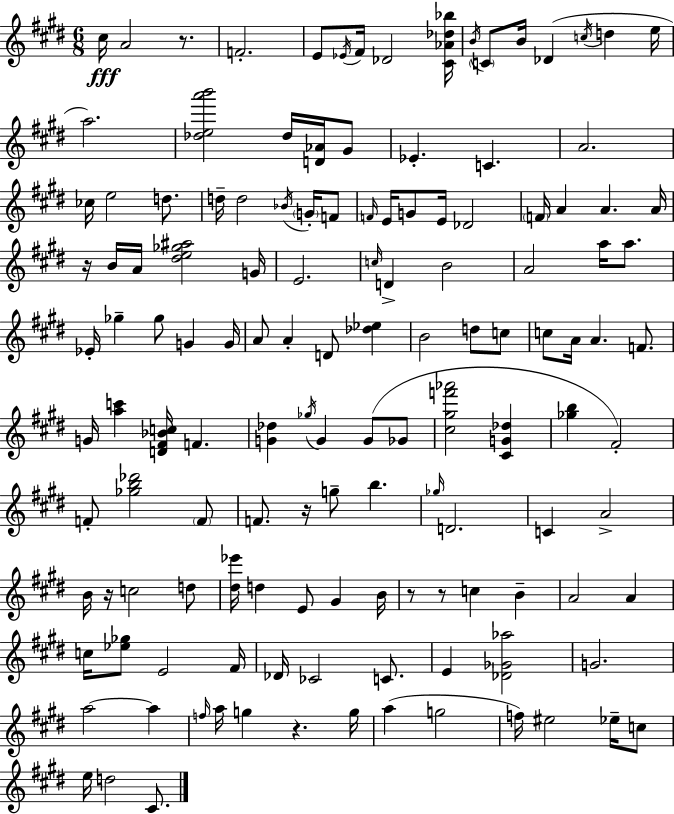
X:1
T:
M:6/8
L:1/8
K:E
!fff!c/2 A4 z3/2 | .=F6 | E {/_E/2} F/2 _D4 [C_A_d_b]/2 | {/B/2} =C B/2 (_D2 {/=c/2} =d2 e/2 |
a6) | [_dea'b']4 _d/2 [=D_A]/2 G | ._E3 =C3 | A6 |
_c/2 e4 =d3/2 | !tenuto!=d/2 =d4 {/_B/2} .=G/2 =F | {=F/2} E/2 =G E/2 _D4 | =F/2 A2 A3 A/2 |
z/2 B/2 A/2 [de_g^a]4 =G/2 | E6 | {=c/2} !accent!=D2 B4 | A4 a/2 a3/2 |
._E/2 !tenuto!_g2 _g =G2 =G/2 | A .A2 =D [_d_e]2 | B4 =d =c | =c A/2 A3 =F3/2 |
=G/2 [a=c']2 [=DF_B=c]/2 =F3 | [=G_d]2 {/_g/2} =G2 (=G _G | [cg=f'_a']4 [C=G_d]2 | [_gb]2 .F4) |
.=F [_gb_d']4 =F | =F3/2 z/2 !tenuto!=g b3 | {_g/2} =D6 | =C2 !accent!A4 |
B/2 z/2 =c4 =d | [d_e']/2 =d2 =E G2 B/2 | z z =c2 !tenuto!B2 | A4 A2 |
=c/2 [_e_g] =E4 F/2 | _D/2 _C4 =C3/2 | E2 [_D_G_a]4 | =G6 |
a4- a2 | {=f/2} a/2 =g2 z3 =g/2 | (a2 =g4 | =f/2) ^e4 !tenuto!_e/2 =c |
e/2 =d4 C3/2 |]